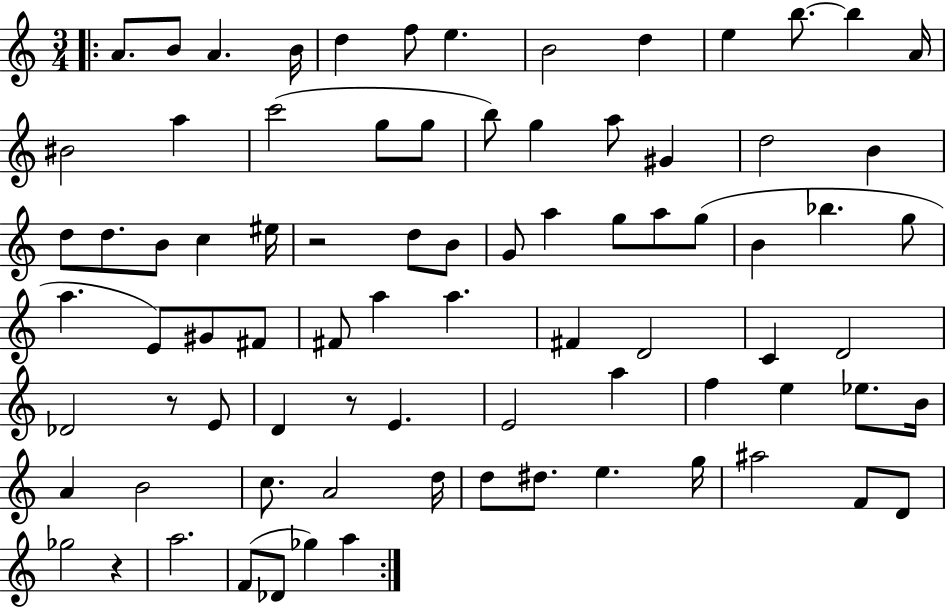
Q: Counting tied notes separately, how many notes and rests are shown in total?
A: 82